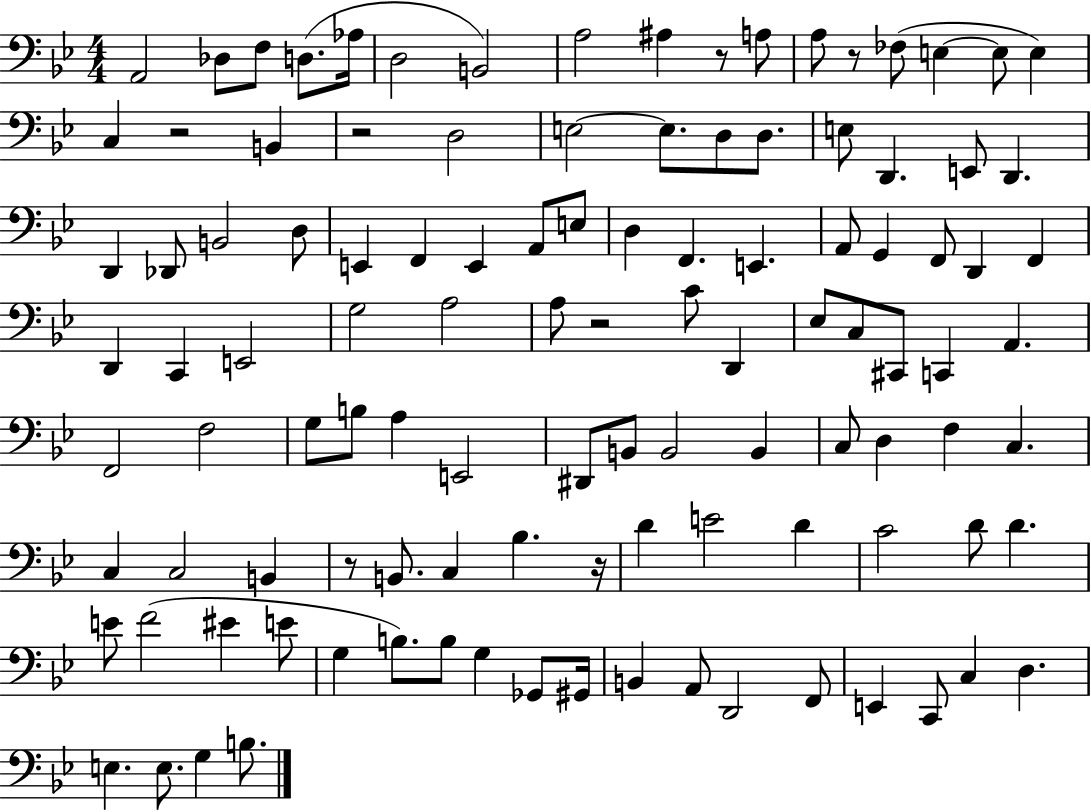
X:1
T:
M:4/4
L:1/8
K:Bb clef=bass
A,,4 _D, F, (=D,3/2 _A,/2 | D,4 =B,,4) | A,4 ^A,2 z =A, | A, z (_F, =E,2- =E, =E,2) |
C,2 z4 =B,,2 | z4 D,4 | =E,4- =E,3/2 D, D,3/2 | =E, D,,3 =E,, D,,3 |
D,,2 _D,, =B,,4 =D, | =E,,2 F,,2 =E,,2 A,, =E, | D,2 F,,3 =E,,3 | A,, G,,2 F,, D,,2 F,,2 |
D,,2 C,,2 =E,,4 | G,4 A,4 | A, z4 C D,,2 | E, C, ^C,, =C,,2 A,,3 |
F,,4 F,4 | G, =B, A,2 =E,,4 | ^D,, =B,, =B,,4 =B,,2 | C, D,2 F,2 C,3 |
C,2 C,4 =B,,2 | z =B,,3/2 C,2 _B,3 z/2 | D2 =E4 D2 | C4 D D3 |
=E (F4 ^E2 =E | G,2 =B,3/2) =B, G,2 _G,, ^G,,/2 | =B,,2 A,, D,,4 F,, | =E,,2 C,, C,2 D,3 |
=E,3 =E,3/2 G,2 =B,3/2 |]